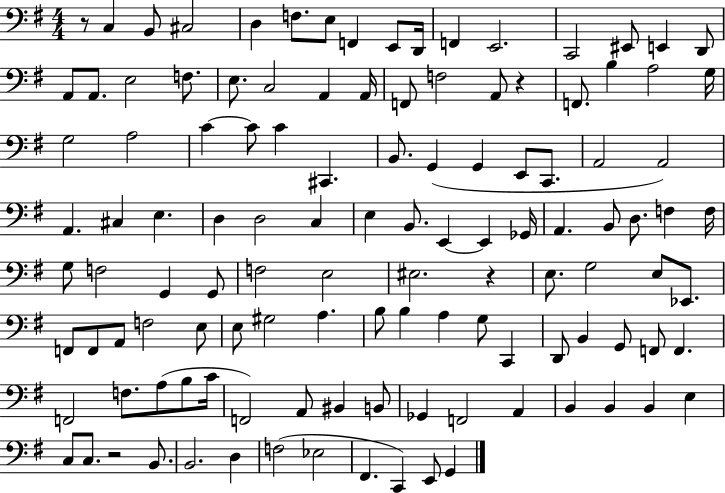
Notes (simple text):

R/e C3/q B2/e C#3/h D3/q F3/e. E3/e F2/q E2/e D2/s F2/q E2/h. C2/h E#2/e E2/q D2/e A2/e A2/e. E3/h F3/e. E3/e. C3/h A2/q A2/s F2/e F3/h A2/e R/q F2/e. B3/q A3/h G3/s G3/h A3/h C4/q C4/e C4/q C#2/q. B2/e. G2/q G2/q E2/e C2/e. A2/h A2/h A2/q. C#3/q E3/q. D3/q D3/h C3/q E3/q B2/e. E2/q E2/q Gb2/s A2/q. B2/e D3/e. F3/q F3/s G3/e F3/h G2/q G2/e F3/h E3/h E#3/h. R/q E3/e. G3/h E3/e Eb2/e. F2/e F2/e A2/e F3/h E3/e E3/e G#3/h A3/q. B3/e B3/q A3/q G3/e C2/q D2/e B2/q G2/e F2/e F2/q. F2/h F3/e. A3/e B3/e C4/s F2/h A2/e B#2/q B2/e Gb2/q F2/h A2/q B2/q B2/q B2/q E3/q C3/e C3/e. R/h B2/e. B2/h. D3/q F3/h Eb3/h F#2/q. C2/q E2/e G2/q